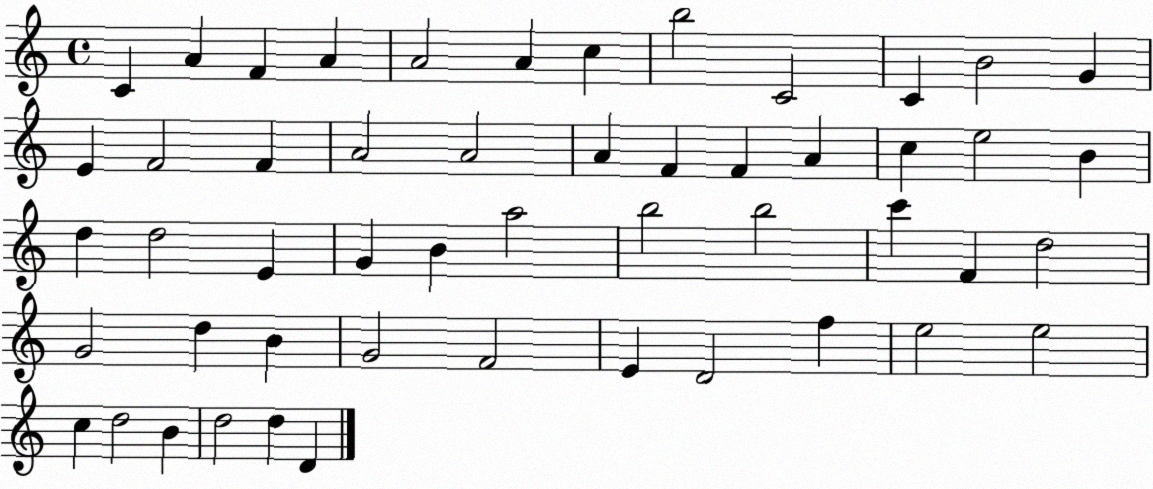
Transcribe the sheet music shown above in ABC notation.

X:1
T:
M:C
L:1/8
K:C
C2 A2 F2 A2 | A4 A2 c2 | b4 C4 | C2 B4 G2 |
E2 F4 F2 | A4 A4 | A2 F2 F2 A2 | c2 e4 B2 |
d2 d4 E2 | G2 B2 a4 | b4 b4 | c'2 F2 d4 |
G4 d2 B2 | G4 F4 | E2 D4 f2 | e4 e4 |
c2 d4 B2 | d4 d2 D2 |]